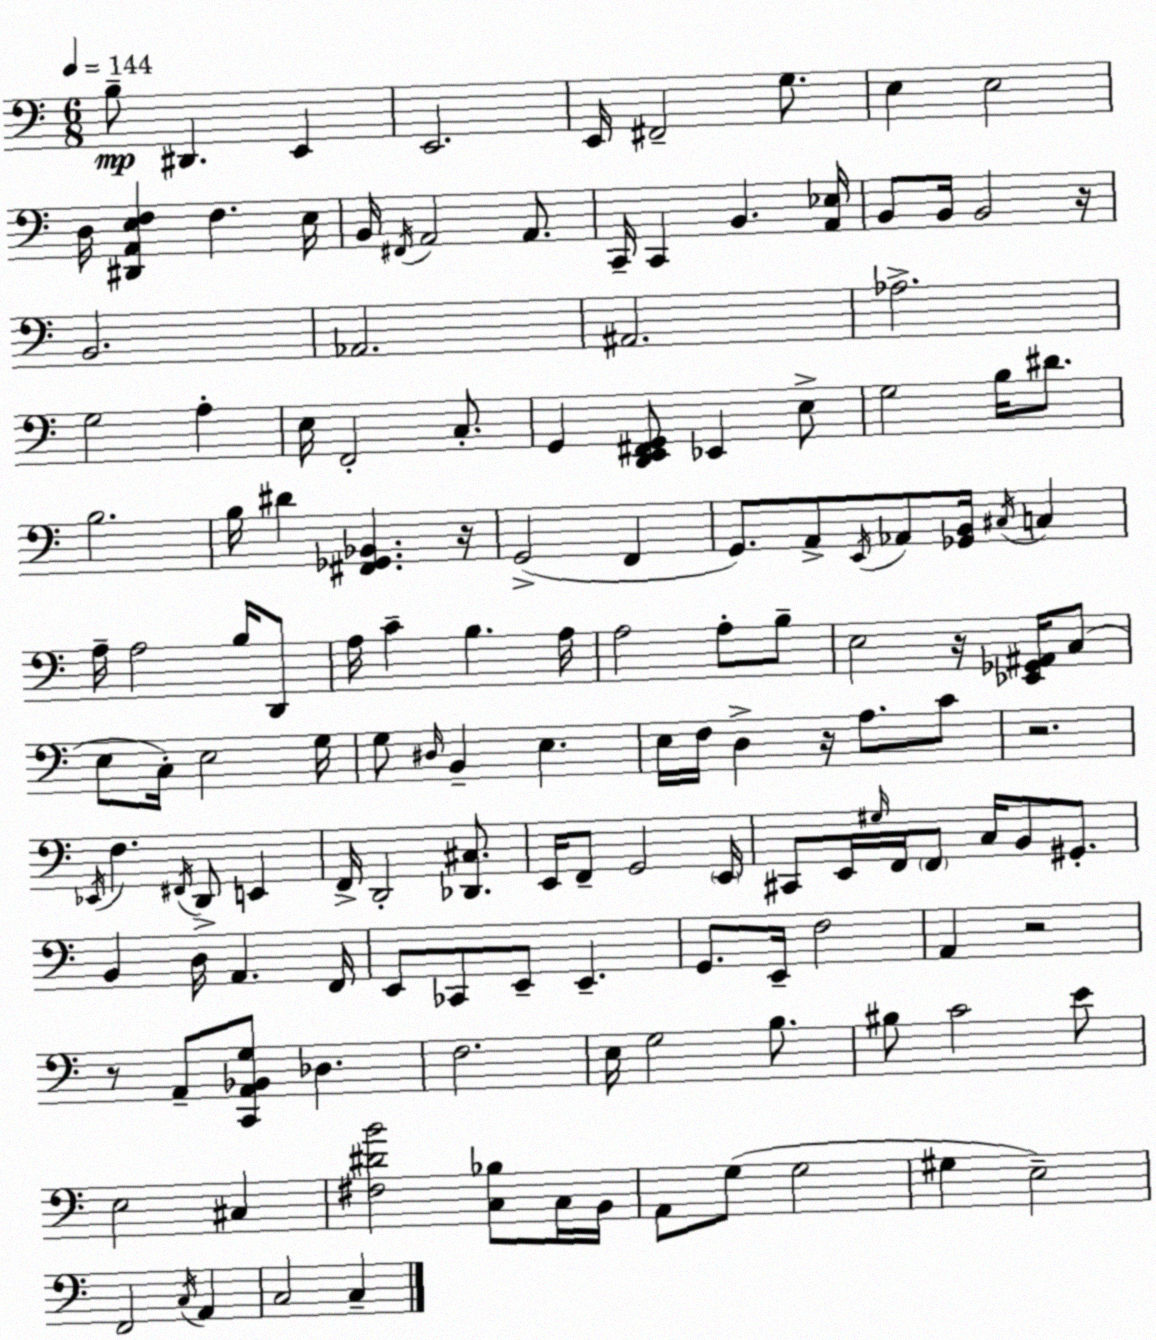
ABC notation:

X:1
T:
M:6/8
L:1/8
Q:1/4=144
K:C clef=bass
!mp!!tenuto!B, ^D,,3 E,,2 | E,,6 | E,,/2 !tenuto!^F,,4 G,3/2 | E,2 E,4 |
D,/2 [^D,,A,,E,F,]2 F,3 E,/2 | B,,/2 {/^F,,/2} A,,4 A,,3/2 | !tenuto!C,,/2 C,,2 B,,3 [A,,_E,]/2 | B,, B,,/2 B,,4 z/2 |
B,,6 | _A,,6 | ^A,,6 | !accent!_A,6 |
G,4 .A,2 | E,/2 .F,,4 .C,3/2 | G,,2 [D,,E,,^F,,G,,] _E,,2 !accent!=E, | G,4 B,/2 ^D3/2 |
B,6 | B,/2 ^D2 [^F,,_G,,_B,,]3 z/2 | (!accent!G,,4 F,,2 | G,,3/2) !accent!A,, {/E,,/2} _A,, [_G,,B,,]/2 {/^C,/2} =C,2 |
!tenuto!A,/2 A,4 B,/2 D,, | A,/2 !tenuto!C2 B,3 A,/2 | A,4 .A, !tenuto!B, | E,4 z/2 [_E,,_G,,^A,,]/2 (C, |
E, .C,/2) E,4 G,/2 | G, {^D,/2} !tenuto!B,,2 E,3 | E,/2 F,/2 !accent!D,2 z/2 A,3/2 C | z6 |
{/_E,,/2} F,3 {/^F,,/2} !accent!D,, =E,,2 | !accent!F,,/2 .D,,4 [_D,,^C,]3/2 | E,,/2 !tenuto!F,, G,,4 E,,/2 | ^C,, E,,/2 {^G,/2} F,,/2 F,, =C,/2 B,, .^G,,3/2 |
B,,2 D,/2 A,,3 F,,/2 | E,, _C,, !tenuto!E,, !tenuto!E,,3 | G,,3/2 !tenuto!E,,/2 F,4 | A,,2 z4 |
z !tenuto!A,, [C,,A,,_B,,G,] _D,3 | F,6 | E,/2 G,4 B,3/2 | ^B, C4 E |
E,4 ^C,2 | [^F,^DB]4 [C,_B,] C,/2 =B,,/2 | A,, (G, G,4 | ^G,2 !tenuto!E,4) |
F,,4 {/C,/2} A,,2 | C,4 !tenuto!C,2 |]